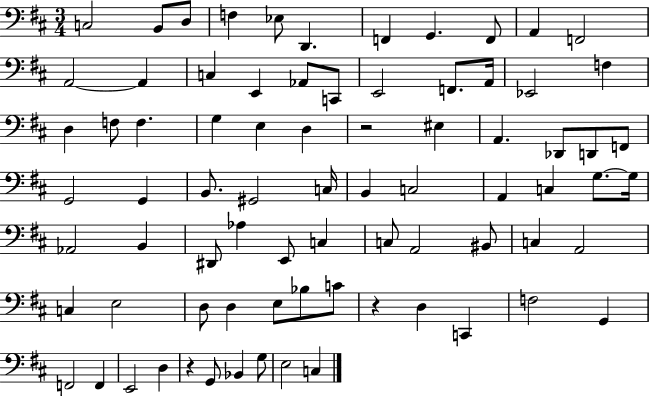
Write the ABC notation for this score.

X:1
T:
M:3/4
L:1/8
K:D clef=bass
=C,4 B,, D, | =F,2 _E, D,,3 | =F,,2 G,,3 =F,, | A,,2 =F,,4 |
A,,4- A,,2 | =C,2 E,,2 _A,, =C,, | E,,4 =F,,3/2 A,,/2 | _E,,4 =F,2 |
D,2 =F, =F,3 | G,2 E,2 D,2 | z4 ^E,2 | A,,3 _D,, =D,, =F,, |
G,,4 G,,2 | B,,3/2 ^G,,4 =C,/2 | B,,2 =C,4 | A,,2 =C,2 G,3/2- G,/2 |
_A,,4 B,,2 | ^D,, _A,2 E,, =C,2 | =C, A,,4 ^B,, | =C,2 A,,4 |
=C,2 E,4 | D, D,2 E, _B, =C | z2 D,2 =C,,2 | =F,4 G,,2 |
=F,,4 =F,,2 | E,,4 D,2 | z2 G,, _B,,2 G, | E,4 =C,2 |]